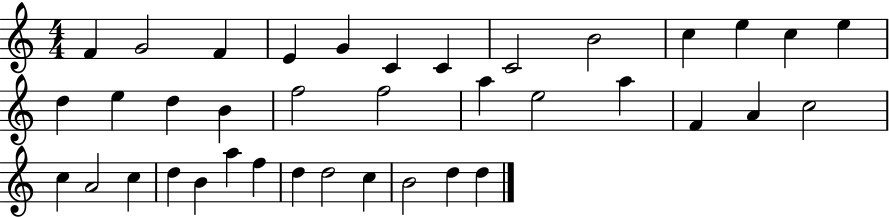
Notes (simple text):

F4/q G4/h F4/q E4/q G4/q C4/q C4/q C4/h B4/h C5/q E5/q C5/q E5/q D5/q E5/q D5/q B4/q F5/h F5/h A5/q E5/h A5/q F4/q A4/q C5/h C5/q A4/h C5/q D5/q B4/q A5/q F5/q D5/q D5/h C5/q B4/h D5/q D5/q